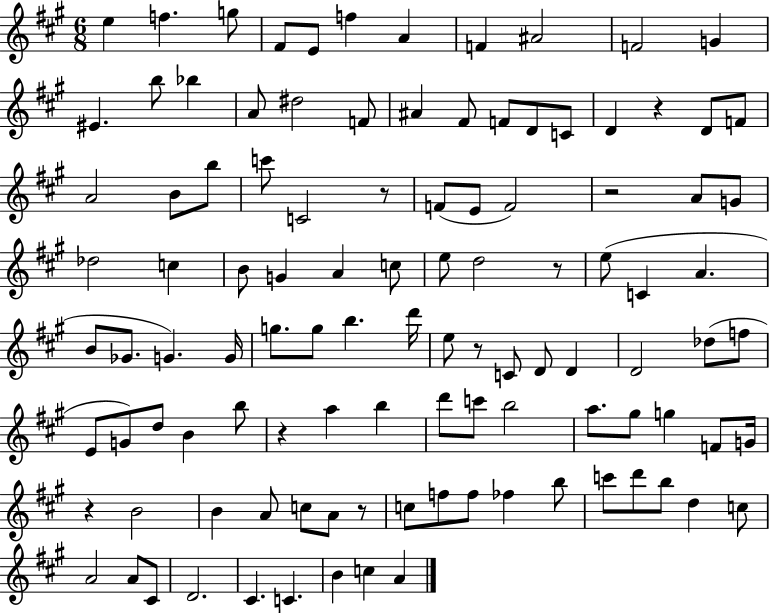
{
  \clef treble
  \numericTimeSignature
  \time 6/8
  \key a \major
  e''4 f''4. g''8 | fis'8 e'8 f''4 a'4 | f'4 ais'2 | f'2 g'4 | \break eis'4. b''8 bes''4 | a'8 dis''2 f'8 | ais'4 fis'8 f'8 d'8 c'8 | d'4 r4 d'8 f'8 | \break a'2 b'8 b''8 | c'''8 c'2 r8 | f'8( e'8 f'2) | r2 a'8 g'8 | \break des''2 c''4 | b'8 g'4 a'4 c''8 | e''8 d''2 r8 | e''8( c'4 a'4. | \break b'8 ges'8. g'4.) g'16 | g''8. g''8 b''4. d'''16 | e''8 r8 c'8 d'8 d'4 | d'2 des''8( f''8 | \break e'8 g'8) d''8 b'4 b''8 | r4 a''4 b''4 | d'''8 c'''8 b''2 | a''8. gis''8 g''4 f'8 g'16 | \break r4 b'2 | b'4 a'8 c''8 a'8 r8 | c''8 f''8 f''8 fes''4 b''8 | c'''8 d'''8 b''8 d''4 c''8 | \break a'2 a'8 cis'8 | d'2. | cis'4. c'4. | b'4 c''4 a'4 | \break \bar "|."
}